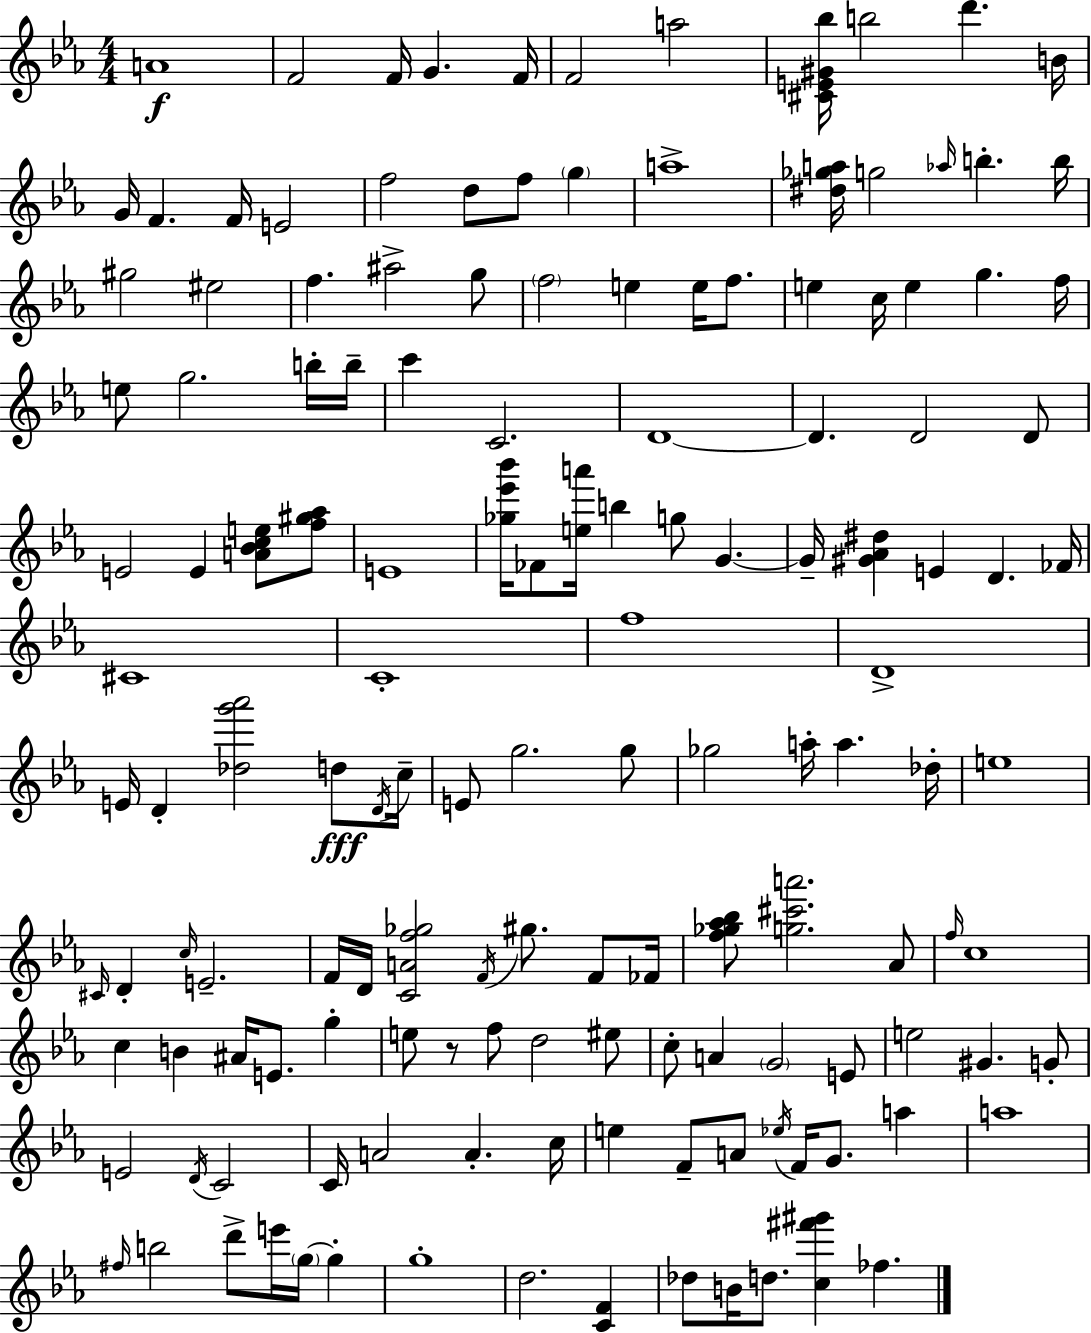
{
  \clef treble
  \numericTimeSignature
  \time 4/4
  \key ees \major
  a'1\f | f'2 f'16 g'4. f'16 | f'2 a''2 | <cis' e' gis' bes''>16 b''2 d'''4. b'16 | \break g'16 f'4. f'16 e'2 | f''2 d''8 f''8 \parenthesize g''4 | a''1-> | <dis'' ges'' a''>16 g''2 \grace { aes''16 } b''4.-. b''16 | \break gis''2 eis''2 | f''4. ais''2-> g''8 | \parenthesize f''2 e''4 e''16 f''8. | e''4 c''16 e''4 g''4. f''16 | \break e''8 g''2. b''16-. b''16-- | c'''4 c'2. | d'1~ | d'4. d'2 d'8 | \break e'2 e'4 <a' bes' c'' e''>8 <f'' gis'' aes''>8 | e'1 | <ges'' ees''' bes'''>16 fes'8 <e'' a'''>16 b''4 g''8 g'4.~ | g'16-- <gis' aes' dis''>4 e'4 d'4. fes'16 | \break cis'1 | c'1-. | f''1 | d'1-> | \break e'16 d'4-. <des'' g''' aes'''>2 d''8\fff \acciaccatura { d'16 } c''16-- | e'8 g''2. g''8 | ges''2 a''16-. a''4. des''16-. | e''1 | \break \grace { cis'16 } d'4-. \grace { c''16 } e'2.-- | f'16 d'16 <c' a' f'' ges''>2 \acciaccatura { f'16 } gis''8. f'8 fes'16 | <f'' ges'' aes'' bes''>8 <g'' cis''' a'''>2. aes'8 | \grace { f''16 } c''1 | \break c''4 b'4 ais'16 e'8. g''4-. | e''8 r8 f''8 d''2 eis''8 | c''8-. a'4 \parenthesize g'2 e'8 | e''2 gis'4. g'8-. | \break e'2 \acciaccatura { d'16 } c'2 | c'16 a'2 a'4.-. c''16 | e''4 f'8-- a'8 \acciaccatura { ees''16 } f'16 g'8. a''4 | a''1 | \break \grace { fis''16 } b''2 d'''8-> e'''16 \parenthesize g''16~ g''4-. | g''1-. | d''2. <c' f'>4 | des''8 b'16 d''8. <c'' fis''' gis'''>4 fes''4. | \break \bar "|."
}